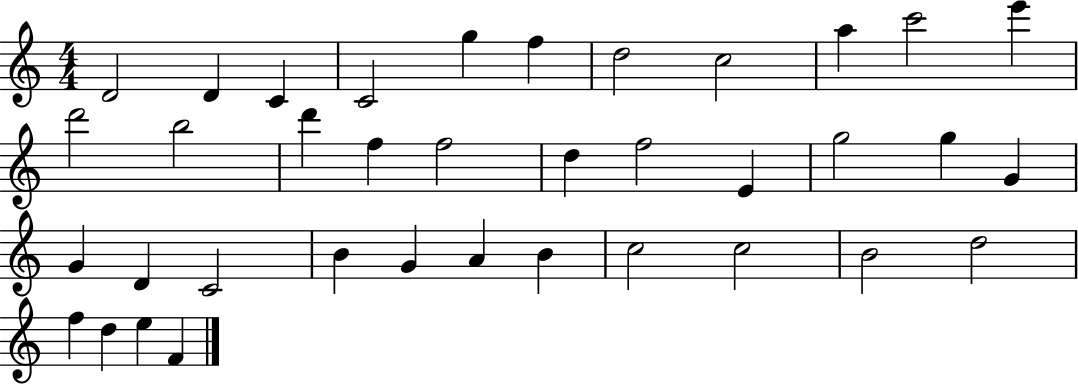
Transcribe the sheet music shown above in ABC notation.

X:1
T:
M:4/4
L:1/8
K:C
D4 D2 C2 | C4 g2 f2 | d4 c4 | a2 c'4 e'2 |
d'4 b4 | d'2 f2 f4 | d2 f4 E2 | g4 g2 G2 |
G2 D2 C4 | B2 G2 A2 B2 | c4 c4 | B4 d4 |
f2 d2 e2 F2 |]